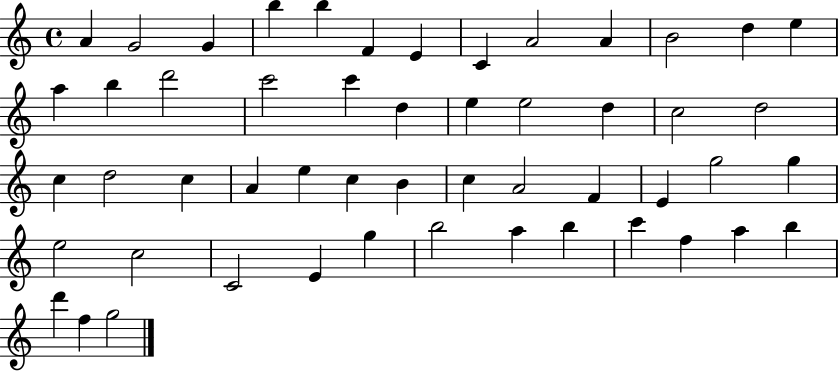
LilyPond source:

{
  \clef treble
  \time 4/4
  \defaultTimeSignature
  \key c \major
  a'4 g'2 g'4 | b''4 b''4 f'4 e'4 | c'4 a'2 a'4 | b'2 d''4 e''4 | \break a''4 b''4 d'''2 | c'''2 c'''4 d''4 | e''4 e''2 d''4 | c''2 d''2 | \break c''4 d''2 c''4 | a'4 e''4 c''4 b'4 | c''4 a'2 f'4 | e'4 g''2 g''4 | \break e''2 c''2 | c'2 e'4 g''4 | b''2 a''4 b''4 | c'''4 f''4 a''4 b''4 | \break d'''4 f''4 g''2 | \bar "|."
}